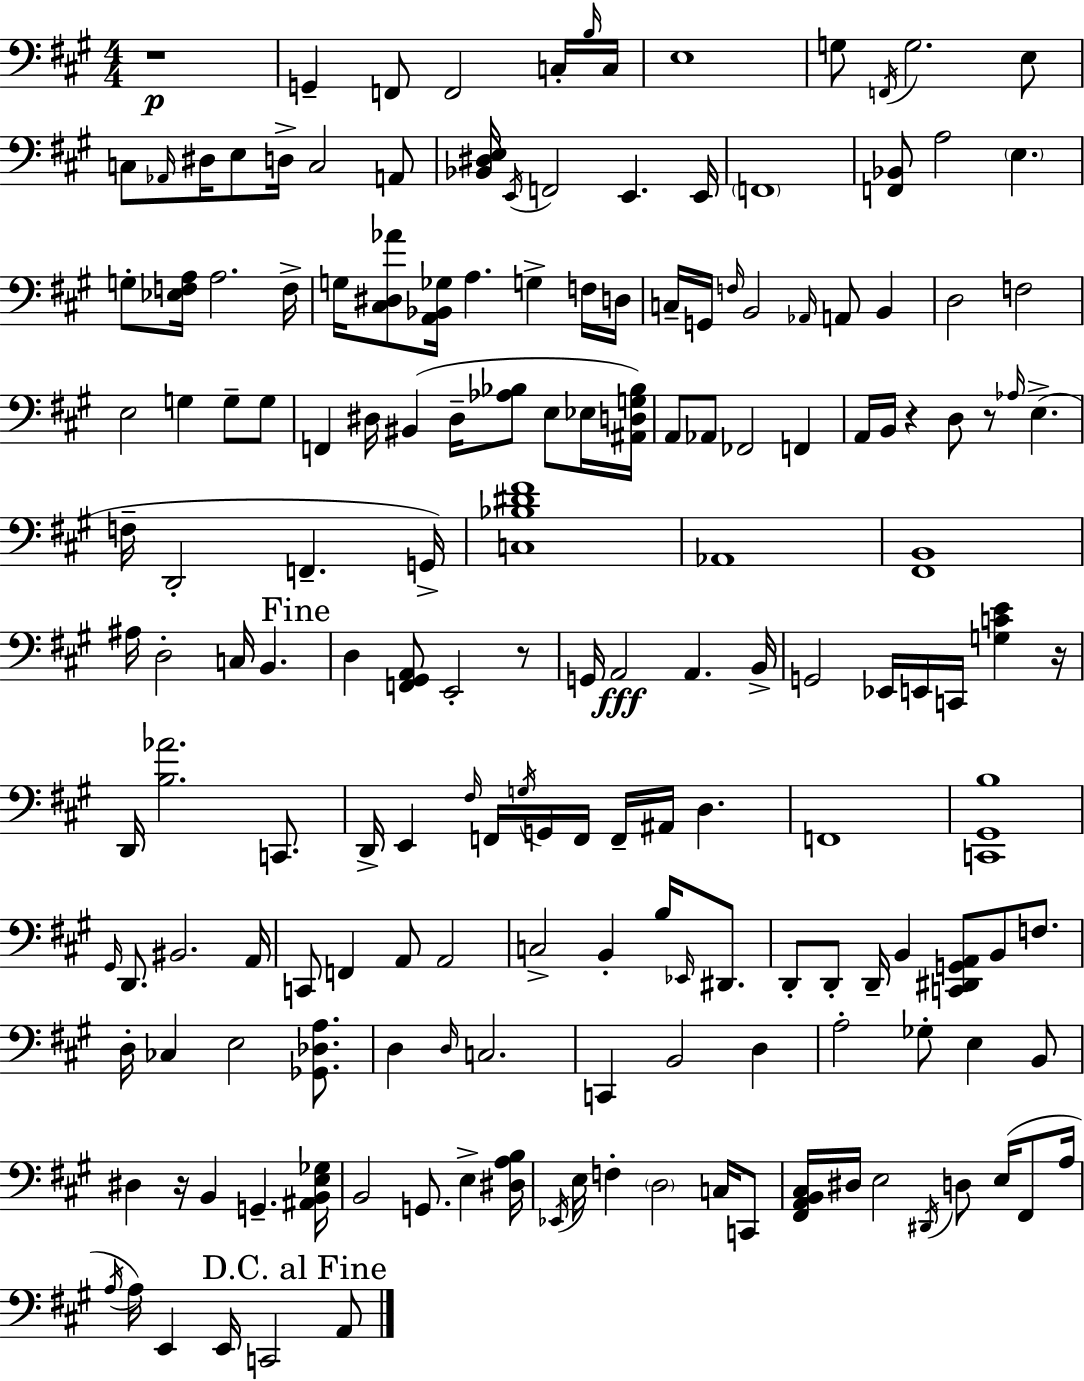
{
  \clef bass
  \numericTimeSignature
  \time 4/4
  \key a \major
  r1\p | g,4-- f,8 f,2 c16-. \grace { b16 } c16 | e1 | g8 \acciaccatura { f,16 } g2. e8 | \break c8 \grace { aes,16 } dis16 e8 d16-> c2 a,8 | <bes, dis e>16 \acciaccatura { e,16 } f,2 e,4. e,16 | \parenthesize f,1 | <f, bes,>8 a2 \parenthesize e4. | \break g8-. <ees f a>16 a2. f16-> | g16 <cis dis aes'>8 <a, bes, ges>16 a4. g4-> f16 d16 | c16-- g,16 \grace { f16 } b,2 \grace { aes,16 } a,8 b,4 | d2 f2 | \break e2 g4 g8-- g8 | f,4 dis16 bis,4( dis16-- <aes bes>8 e8 ees16 <ais, d g bes>16) | a,8 aes,8 fes,2 f,4 | a,16 b,16 r4 d8 r8 \grace { aes16 }( e4.-> | \break f16-- d,2-. f,4.-- g,16->) | <c bes dis' fis'>1 | aes,1 | <fis, b,>1 | \break ais16 d2-. c16 b,4. | \once \override Score.RehearsalMark.break-visibility = #begin-of-line-invisible \once \override Score.RehearsalMark.self-alignment-X = #RIGHT \mark "Fine" d4 <f, gis, a,>8 e,2-. r8 | g,16 a,2\fff a,4. b,16-> | g,2 ees,16 e,16 c,16 <g c' e'>4 r16 | \break d,16 <b aes'>2. c,8. | d,16-> e,4 \grace { fis16 } f,16 \acciaccatura { g16 } g,16 f,16 f,16-- ais,16 d4. | f,1 | <c, gis, b>1 | \break \grace { gis,16 } d,8. bis,2. a,16 | c,8 f,4 a,8 a,2 | c2-> b,4-. b16 \grace { ees,16 } dis,8. | d,8-. d,8-. d,16-- b,4 <c, dis, g, a,>8 b,8 f8. | \break d16-. ces4 e2 <ges, des a>8. | d4 \grace { d16 } c2. | c,4 b,2 d4 | a2-. ges8-. e4 b,8 | \break dis4 r16 b,4 g,4.-- <ais, b, e ges>16 | b,2 g,8. e4-> <dis a b>16 | \acciaccatura { ees,16 } e16 f4-. \parenthesize d2 c16 c,8 | <fis, a, b, cis>16 dis16 e2 \acciaccatura { dis,16 } d8 e16( fis,8 a16 | \break \acciaccatura { a16 }) a16 e,4 e,16 c,2 a,8 | \once \override Score.RehearsalMark.break-visibility = #begin-of-line-invisible \once \override Score.RehearsalMark.self-alignment-X = #RIGHT \mark "D.C. al Fine" \bar "|."
}